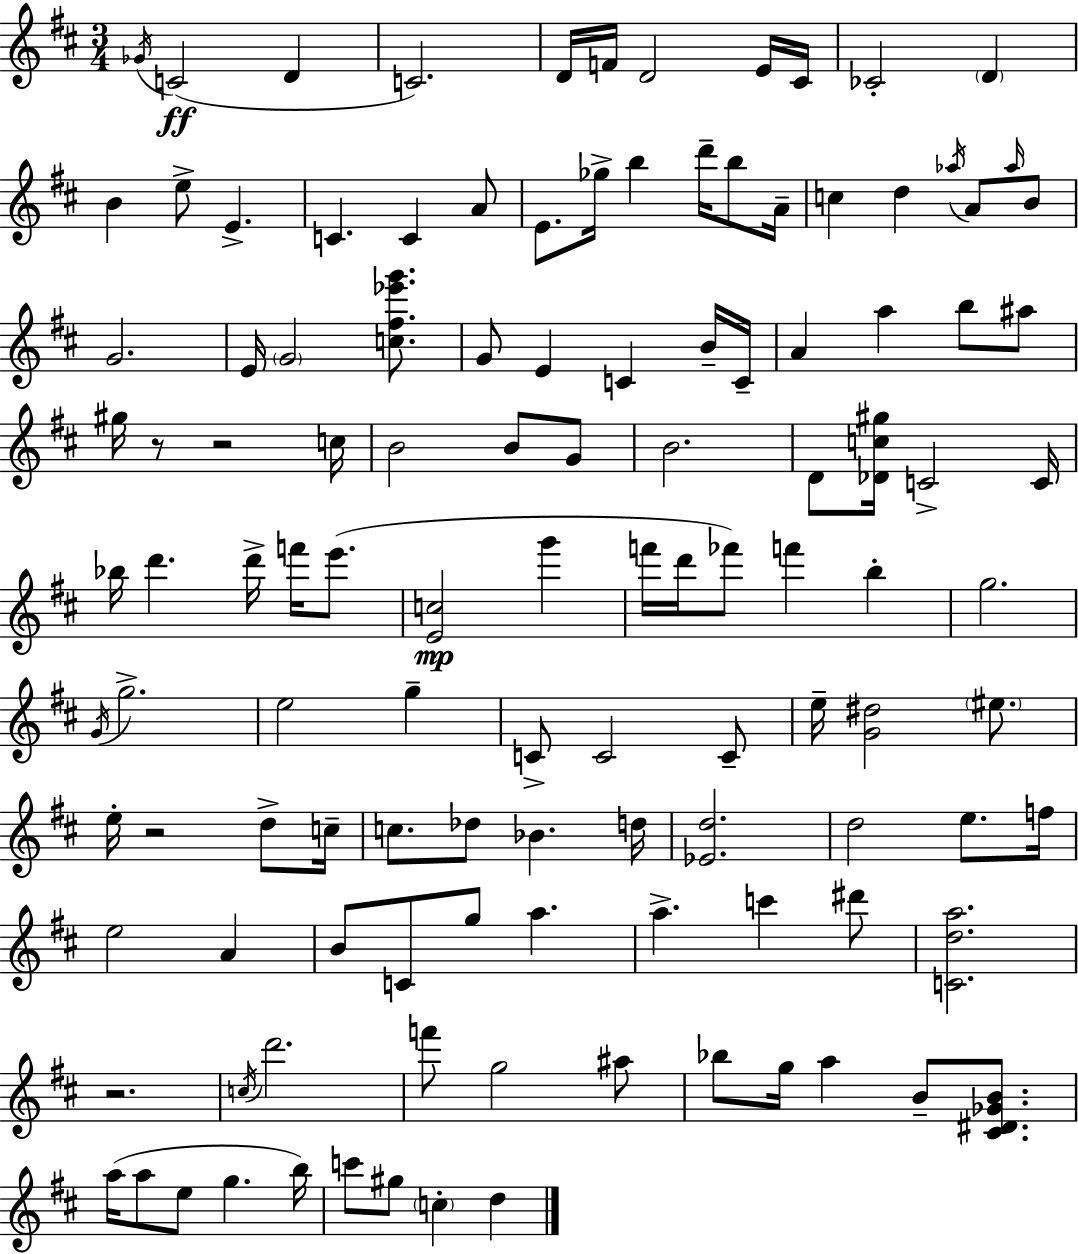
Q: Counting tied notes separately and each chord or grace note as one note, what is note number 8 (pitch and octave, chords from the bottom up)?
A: E4